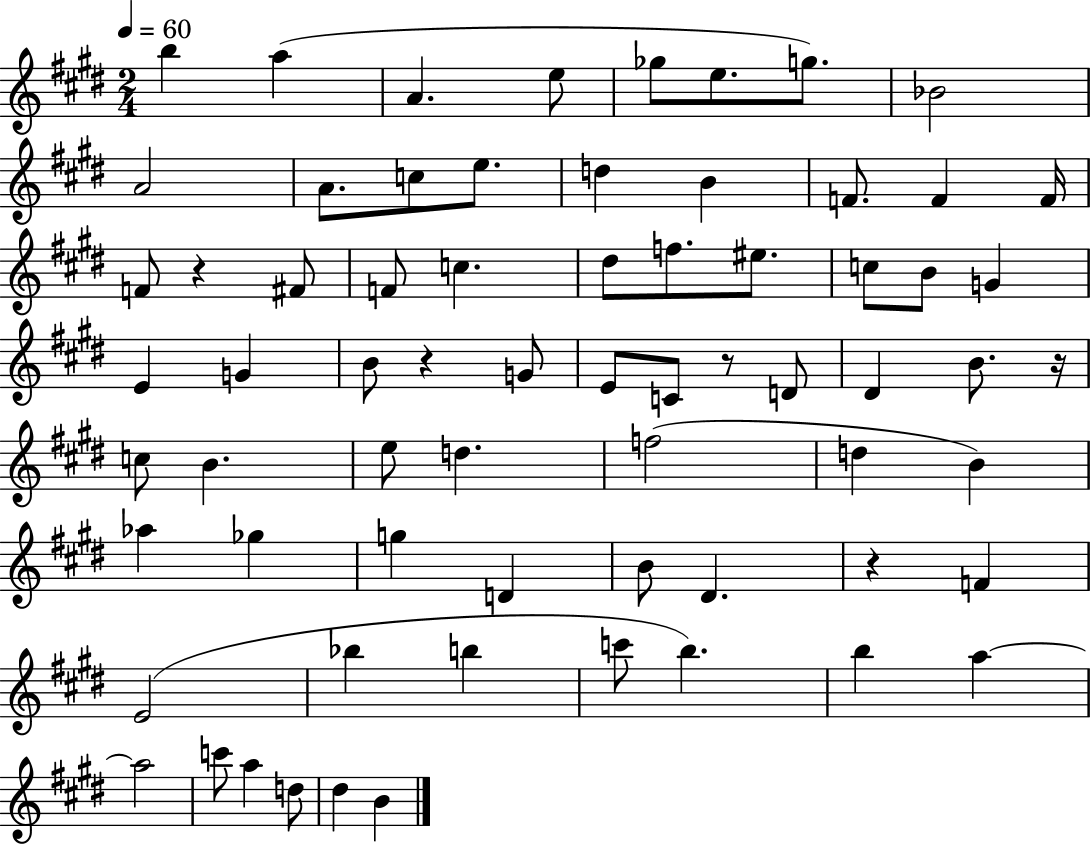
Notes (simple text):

B5/q A5/q A4/q. E5/e Gb5/e E5/e. G5/e. Bb4/h A4/h A4/e. C5/e E5/e. D5/q B4/q F4/e. F4/q F4/s F4/e R/q F#4/e F4/e C5/q. D#5/e F5/e. E#5/e. C5/e B4/e G4/q E4/q G4/q B4/e R/q G4/e E4/e C4/e R/e D4/e D#4/q B4/e. R/s C5/e B4/q. E5/e D5/q. F5/h D5/q B4/q Ab5/q Gb5/q G5/q D4/q B4/e D#4/q. R/q F4/q E4/h Bb5/q B5/q C6/e B5/q. B5/q A5/q A5/h C6/e A5/q D5/e D#5/q B4/q